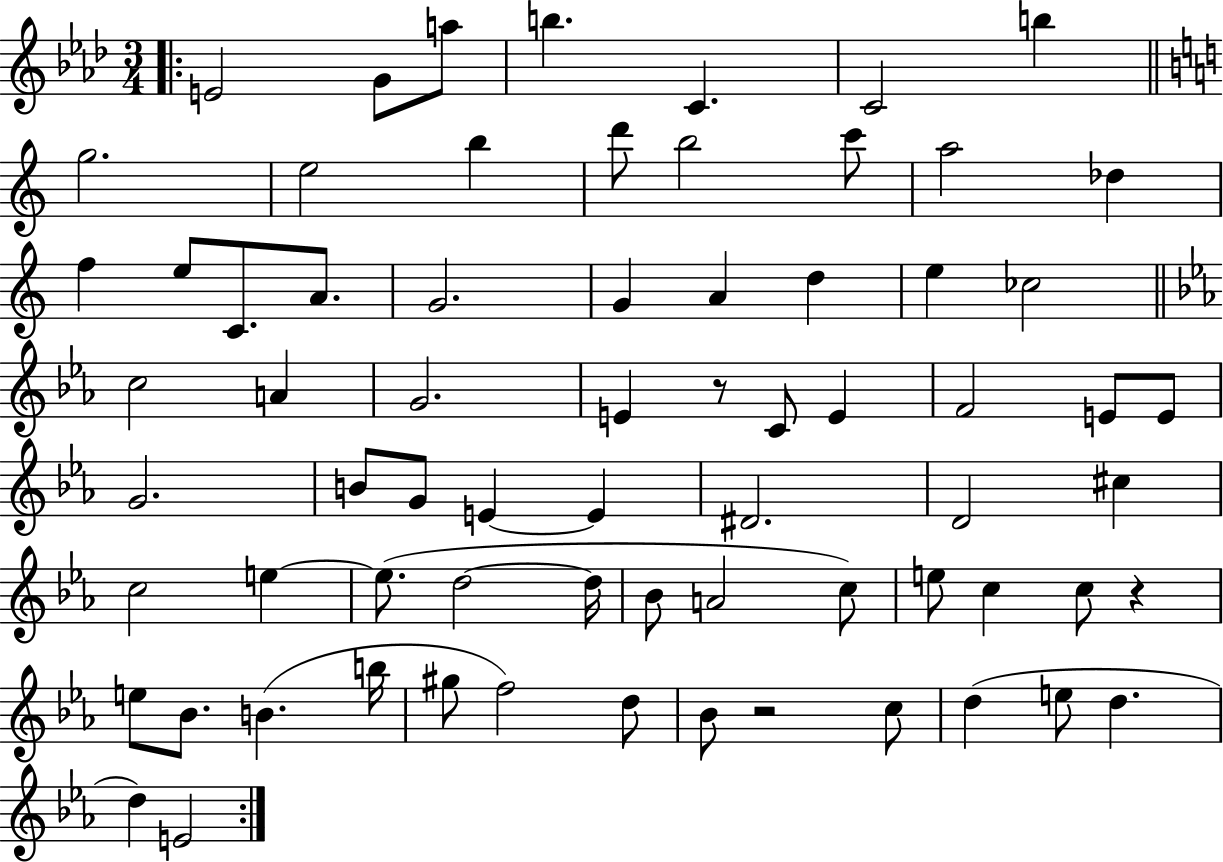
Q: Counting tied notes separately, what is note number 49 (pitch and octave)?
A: A4